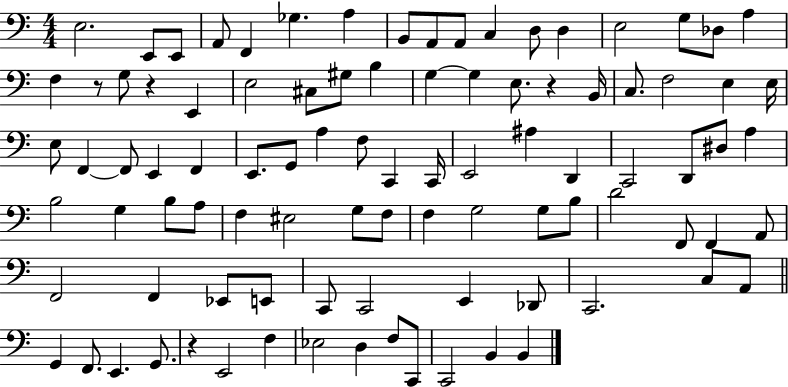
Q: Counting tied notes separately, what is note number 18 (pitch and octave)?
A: F3